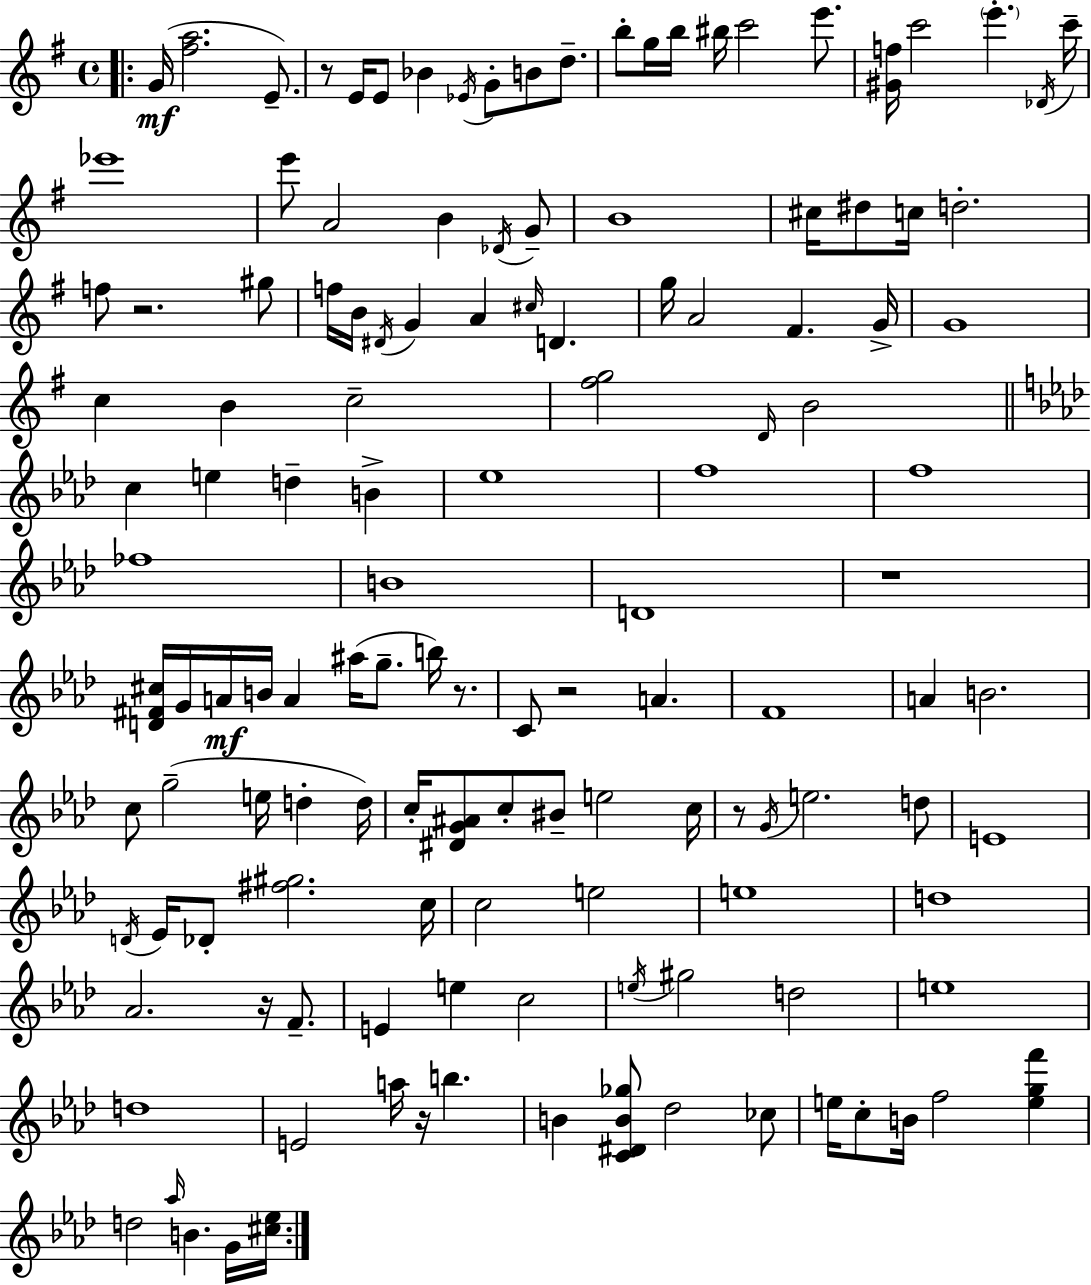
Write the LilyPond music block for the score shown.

{
  \clef treble
  \time 4/4
  \defaultTimeSignature
  \key g \major
  \repeat volta 2 { \bar ".|:" g'16(\mf <fis'' a''>2. e'8.--) | r8 e'16 e'8 bes'4 \acciaccatura { ees'16 } g'8-. b'8 d''8.-- | b''8-. g''16 b''16 bis''16 c'''2 e'''8. | <gis' f''>16 c'''2 \parenthesize e'''4.-. \acciaccatura { des'16 } c'''16-- | \break ees'''1 | e'''8 a'2 b'4 \acciaccatura { des'16 } g'8-- | b'1 | cis''16 dis''8 c''16 d''2.-. | \break f''8 r2. gis''8 | f''16 b'16 \acciaccatura { dis'16 } g'4 a'4 \grace { cis''16 } d'4. | g''16 a'2 fis'4. g'16-> | g'1 | \break c''4 b'4 c''2-- | <fis'' g''>2 \grace { d'16 } b'2 | \bar "||" \break \key aes \major c''4 e''4 d''4-- b'4-> | ees''1 | f''1 | f''1 | \break fes''1 | b'1 | d'1 | r1 | \break <d' fis' cis''>16 g'16 a'16\mf b'16 a'4 ais''16( g''8.-- b''16) r8. | c'8 r2 a'4. | f'1 | a'4 b'2. | \break c''8 g''2--( e''16 d''4-. d''16) | c''16-. <dis' g' ais'>8 c''8-. bis'8-- e''2 c''16 | r8 \acciaccatura { g'16 } e''2. d''8 | e'1 | \break \acciaccatura { d'16 } ees'16 des'8-. <fis'' gis''>2. c''16 | c''2 e''2 | e''1 | d''1 | \break aes'2. r16 f'8.-- | e'4 e''4 c''2 | \acciaccatura { e''16 } gis''2 d''2 | e''1 | \break d''1 | e'2 a''16 r16 b''4. | b'4 <c' dis' b' ges''>8 des''2 ces''8 | e''16 c''8-. b'16 f''2 <e'' g'' f'''>4 | \break d''2 \grace { aes''16 } b'4. g'16 <cis'' ees''>16 | }
}